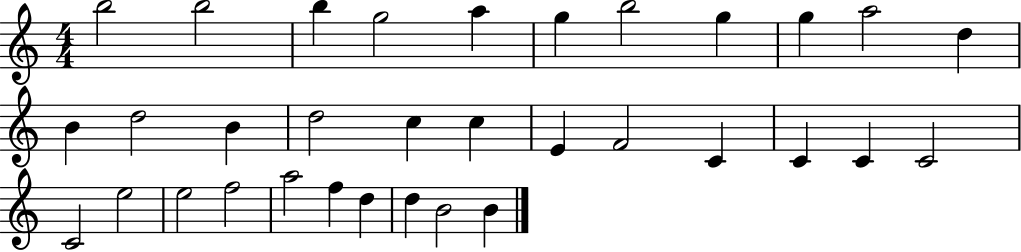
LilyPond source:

{
  \clef treble
  \numericTimeSignature
  \time 4/4
  \key c \major
  b''2 b''2 | b''4 g''2 a''4 | g''4 b''2 g''4 | g''4 a''2 d''4 | \break b'4 d''2 b'4 | d''2 c''4 c''4 | e'4 f'2 c'4 | c'4 c'4 c'2 | \break c'2 e''2 | e''2 f''2 | a''2 f''4 d''4 | d''4 b'2 b'4 | \break \bar "|."
}